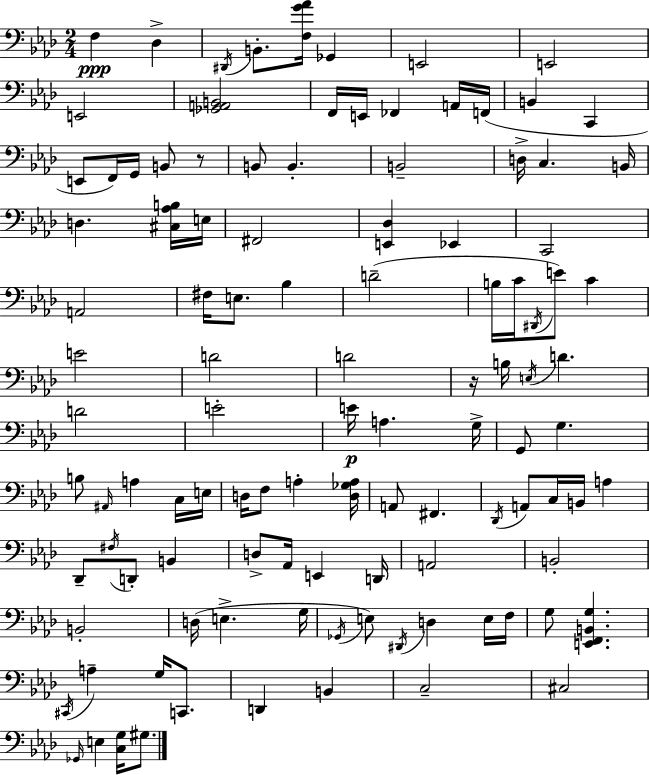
F3/q Db3/q {D#2/s} B2/e. [F3,G4,Ab4]/s Gb2/q E2/h E2/h E2/h [Gb2,A2,B2]/h F2/s E2/s Fb2/q A2/s F2/s B2/q C2/q E2/e F2/s G2/s B2/e R/e B2/e B2/q. B2/h D3/s C3/q. B2/s D3/q. [C#3,Ab3,B3]/s E3/s F#2/h [E2,Db3]/q Eb2/q C2/h A2/h F#3/s E3/e. Bb3/q D4/h B3/s C4/s {D#2/s} E4/e C4/q E4/h D4/h D4/h R/s B3/s {E3/s} D4/q. D4/h E4/h E4/s A3/q. G3/s G2/e G3/q. B3/e {A#2/s} A3/q C3/s E3/s D3/s F3/e A3/q [D3,Gb3,A3]/s A2/e F#2/q. {Db2/s} A2/e C3/s B2/s A3/q Db2/e {F#3/s} D2/e B2/q D3/e Ab2/s E2/q D2/s A2/h B2/h B2/h D3/s E3/q. G3/s {Gb2/s} E3/e {D#2/s} D3/q E3/s F3/s G3/e [E2,F2,B2,G3]/q. {C#2/s} A3/q G3/s C2/e. D2/q B2/q C3/h C#3/h {Gb2/s} E3/q [C3,G3]/s G#3/e.